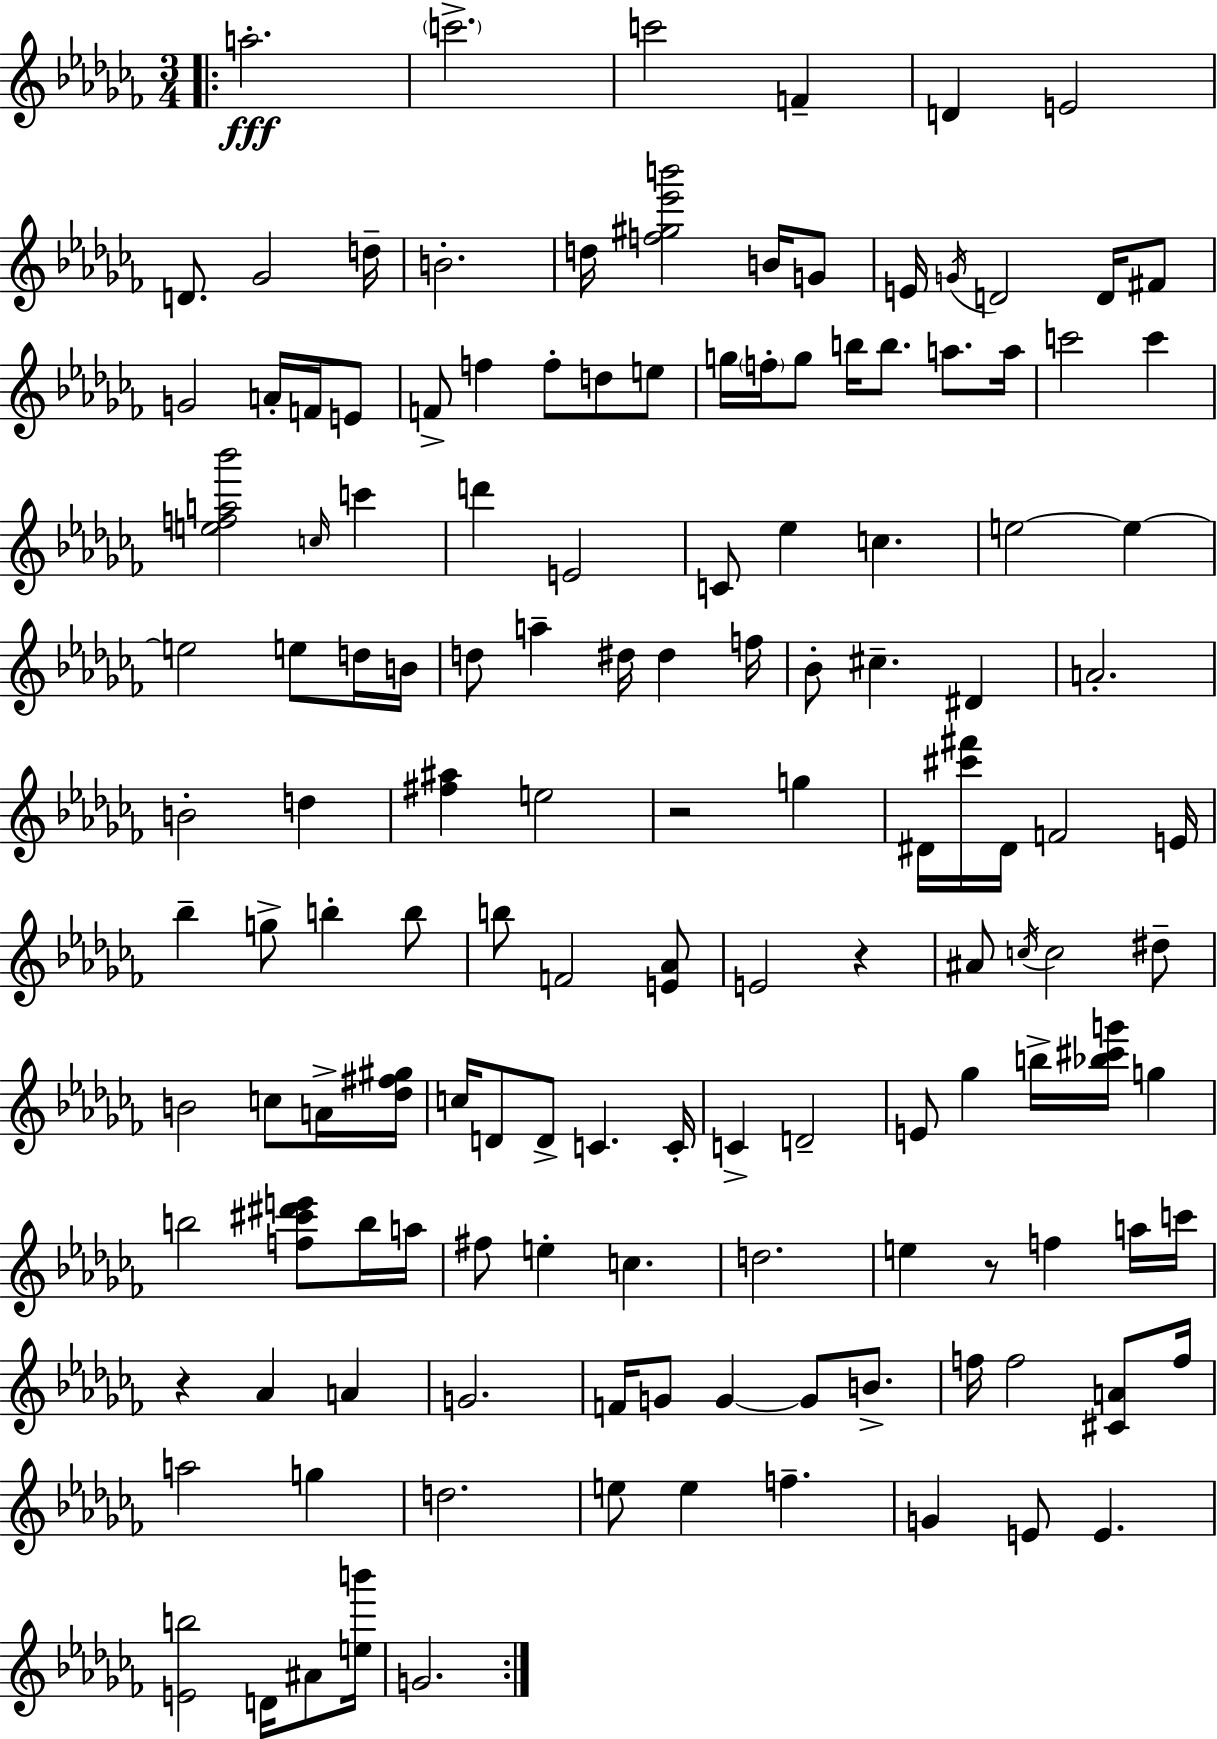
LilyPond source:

{
  \clef treble
  \numericTimeSignature
  \time 3/4
  \key aes \minor
  \repeat volta 2 { \bar ".|:" a''2.-.\fff | \parenthesize c'''2.-> | c'''2 f'4-- | d'4 e'2 | \break d'8. ges'2 d''16-- | b'2.-. | d''16 <f'' gis'' ees''' b'''>2 b'16 g'8 | e'16 \acciaccatura { g'16 } d'2 d'16 fis'8 | \break g'2 a'16-. f'16 e'8 | f'8-> f''4 f''8-. d''8 e''8 | g''16 \parenthesize f''16-. g''8 b''16 b''8. a''8. a''16 | c'''2 c'''4 | \break <e'' f'' a'' bes'''>2 \grace { c''16 } c'''4 | d'''4 e'2 | c'8 ees''4 c''4. | e''2~ e''4~ | \break e''2 e''8 d''16 b'16 | d''8 a''4-- dis''16 dis''4 f''16 | bes'8-. cis''4.-- dis'4 | a'2.-. | \break b'2-. d''4 | <fis'' ais''>4 e''2 | r2 g''4 | dis'16 <cis''' fis'''>16 dis'16 f'2 e'16 | \break bes''4-- g''8-> b''4-. b''8 | b''8 f'2 <e' aes'>8 | e'2 r4 | ais'8 \acciaccatura { c''16 } c''2 dis''8-- | \break b'2 c''8 a'16-> <des'' fis'' gis''>16 | c''16 d'8 d'8-> c'4. c'16-. | c'4-> d'2-- | e'8 ges''4 b''16-> <bes'' cis''' g'''>16 g''4 | \break b''2 <f'' cis''' dis''' e'''>8 b''16 a''16 | fis''8 e''4-. c''4. | d''2. | e''4 r8 f''4 a''16 c'''16 | \break r4 aes'4 a'4 | g'2. | f'16 g'8 g'4~ g'8 b'8.-> | f''16 f''2 <cis' a'>8 f''16 | \break a''2 g''4 | d''2. | e''8 e''4 f''4.-- | g'4 e'8 e'4. | \break <e' b''>2 d'16 ais'8 <e'' b'''>16 | g'2. | }
}